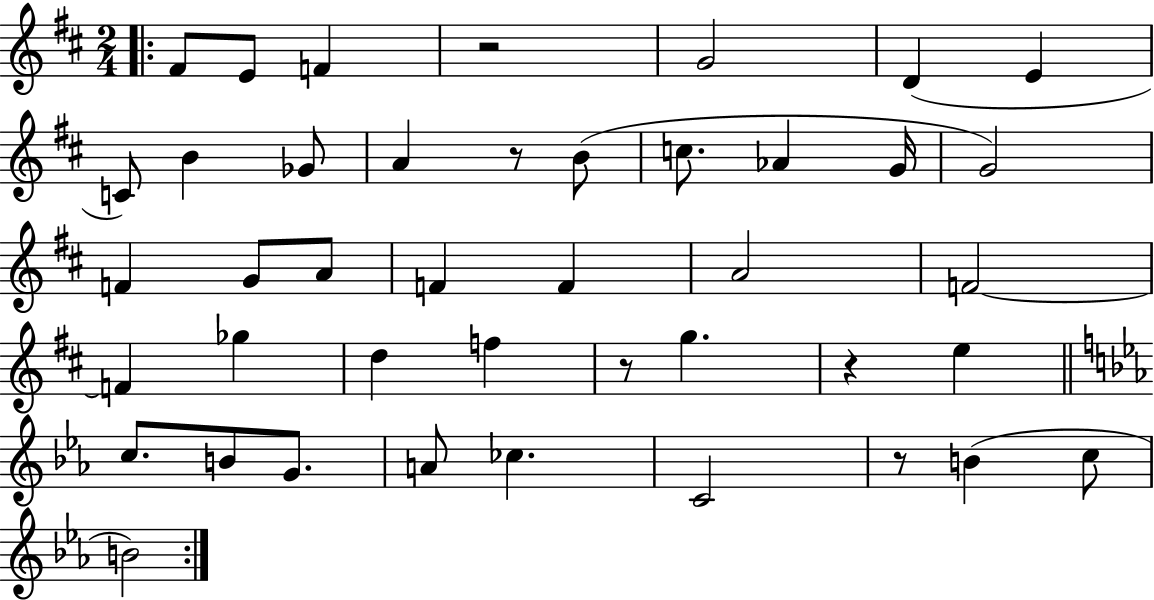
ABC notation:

X:1
T:
M:2/4
L:1/8
K:D
|: F E =F2 | z4 | G4 | (D2 E2 |
=C) B2 _G | A2 z (B | =c3/2 _A2 G/2 | G4) |
=F2 G A | =F2 =F2 | A4 | =F4- |
=F2 _g2 | d2 =f2 | z g3 | z2 e2 ||
K:Eb
c3/2 =B G3/2 | =A _c3 | C4 | z (=B2 c |
=B4) :|